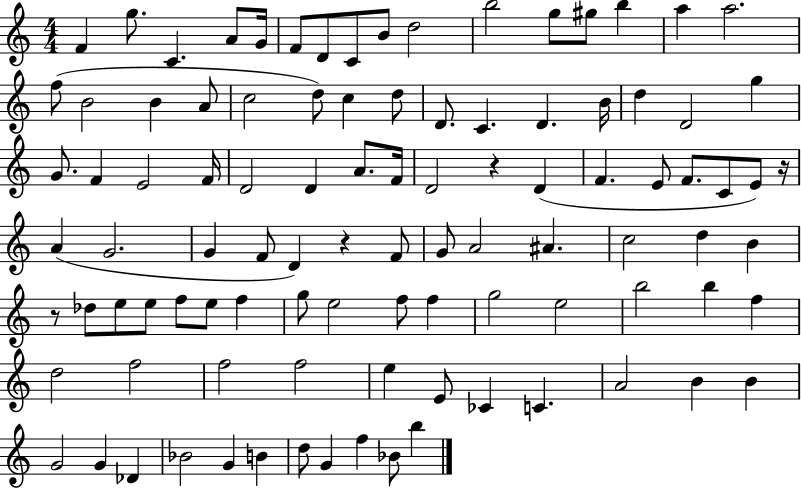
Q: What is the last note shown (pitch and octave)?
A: B5